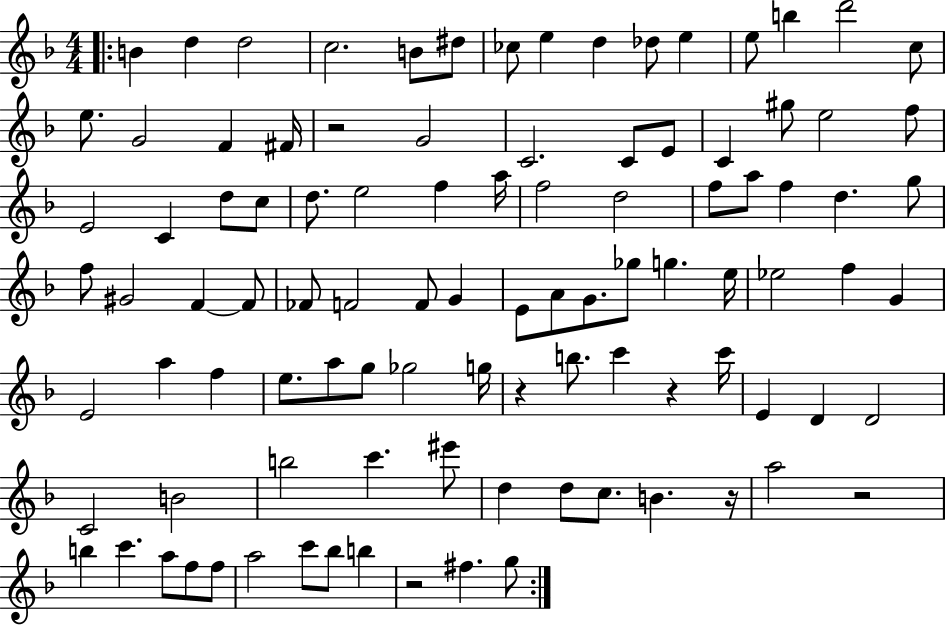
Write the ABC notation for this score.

X:1
T:
M:4/4
L:1/8
K:F
|: =B2 d2 d4 | c6 =B ^d | _c e2 d2 _d e2 | e =b2 d'4 c |
e3/2 G4 F2 ^F/2 | z4 G4 | C6 C E | C2 ^g e4 f |
E4 C2 d c | d3/2 e4 f2 a/2 | f4 d4 | f a f2 d3 g |
f ^G4 F2- F | _F =F4 =F G2 | E A G3/2 _g =g3 e/2 | _e4 f2 G2 |
E4 a2 f2 | e3/2 a g _g4 =g/2 | z2 =b3/2 c'2 z2 c'/2 | E2 D2 D4 |
C4 =B4 | =b4 c'3 ^e' | d2 d c3/2 =B3 z/2 | a4 z4 |
=b2 c'3 a f f | a4 c' b =b2 | z4 ^f3 g :|